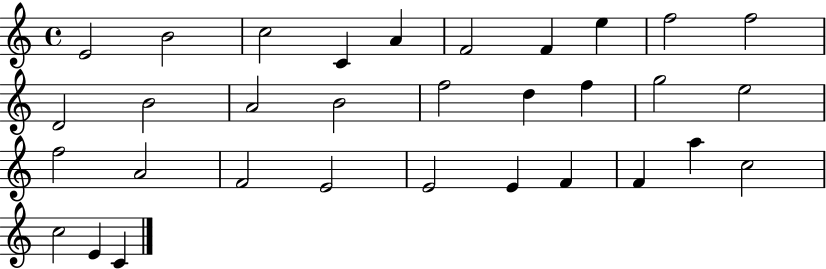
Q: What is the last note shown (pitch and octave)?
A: C4